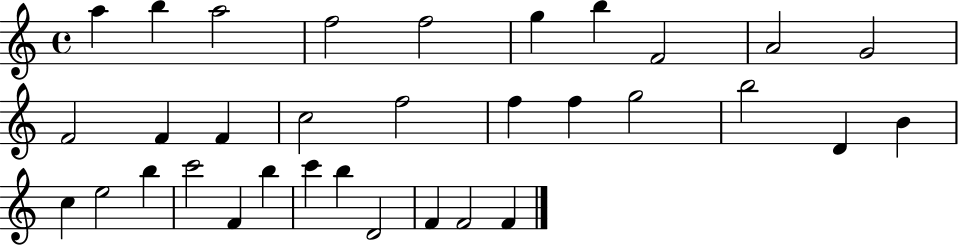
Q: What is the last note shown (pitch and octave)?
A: F4